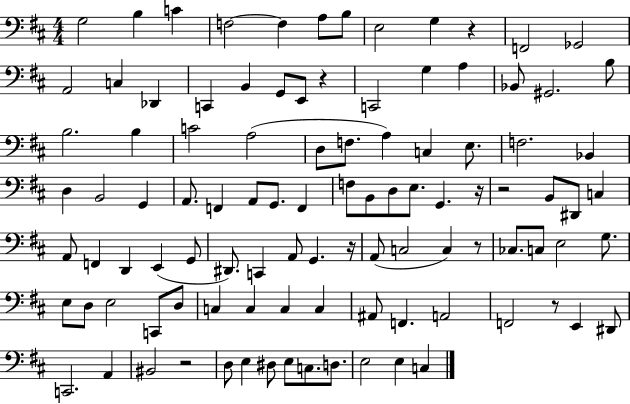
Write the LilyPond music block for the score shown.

{
  \clef bass
  \numericTimeSignature
  \time 4/4
  \key d \major
  g2 b4 c'4 | f2~ f4 a8 b8 | e2 g4 r4 | f,2 ges,2 | \break a,2 c4 des,4 | c,4 b,4 g,8 e,8 r4 | c,2 g4 a4 | bes,8 gis,2. b8 | \break b2. b4 | c'2 a2( | d8 f8. a4) c4 e8. | f2. bes,4 | \break d4 b,2 g,4 | a,8. f,4 a,8 g,8. f,4 | f8 b,8 d8 e8. g,4. r16 | r2 b,8 dis,8 c4 | \break a,8 f,4 d,4 e,4( g,8 | dis,8.) c,4 a,8 g,4. r16 | a,8( c2 c4) r8 | ces8. c8 e2 g8. | \break e8 d8 e2 c,8 d8 | c4 c4 c4 c4 | ais,8 f,4. a,2 | f,2 r8 e,4 dis,8 | \break c,2. a,4 | bis,2 r2 | d8 e4 dis8 e8 c8. d8. | e2 e4 c4 | \break \bar "|."
}